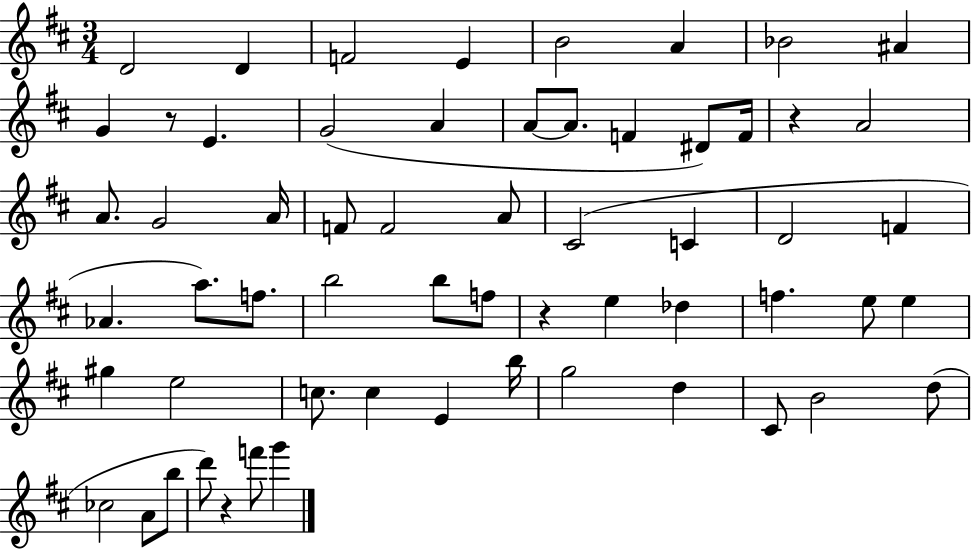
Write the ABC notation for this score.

X:1
T:
M:3/4
L:1/8
K:D
D4 D2 | =F4 E2 | B4 A2 | _B4 ^A2 |
G2 z E3 | (G4 A2 | A- A3/2 =F2 ^D) =F/2 | z2 A4 |
A3/2 G4 A/2 | =F =F4 A | (C4 =C2 | D4 =F2 |
_A3 =a3/2) =f3/2 | b4 b =f | z2 e2 _d2 | =f3 e e2 |
^g2 e4 | =c3/2 =c2 E2 b/2 | g4 d2 | C B4 (d |
_c4 A b | d') z2 =f' g'2 |]